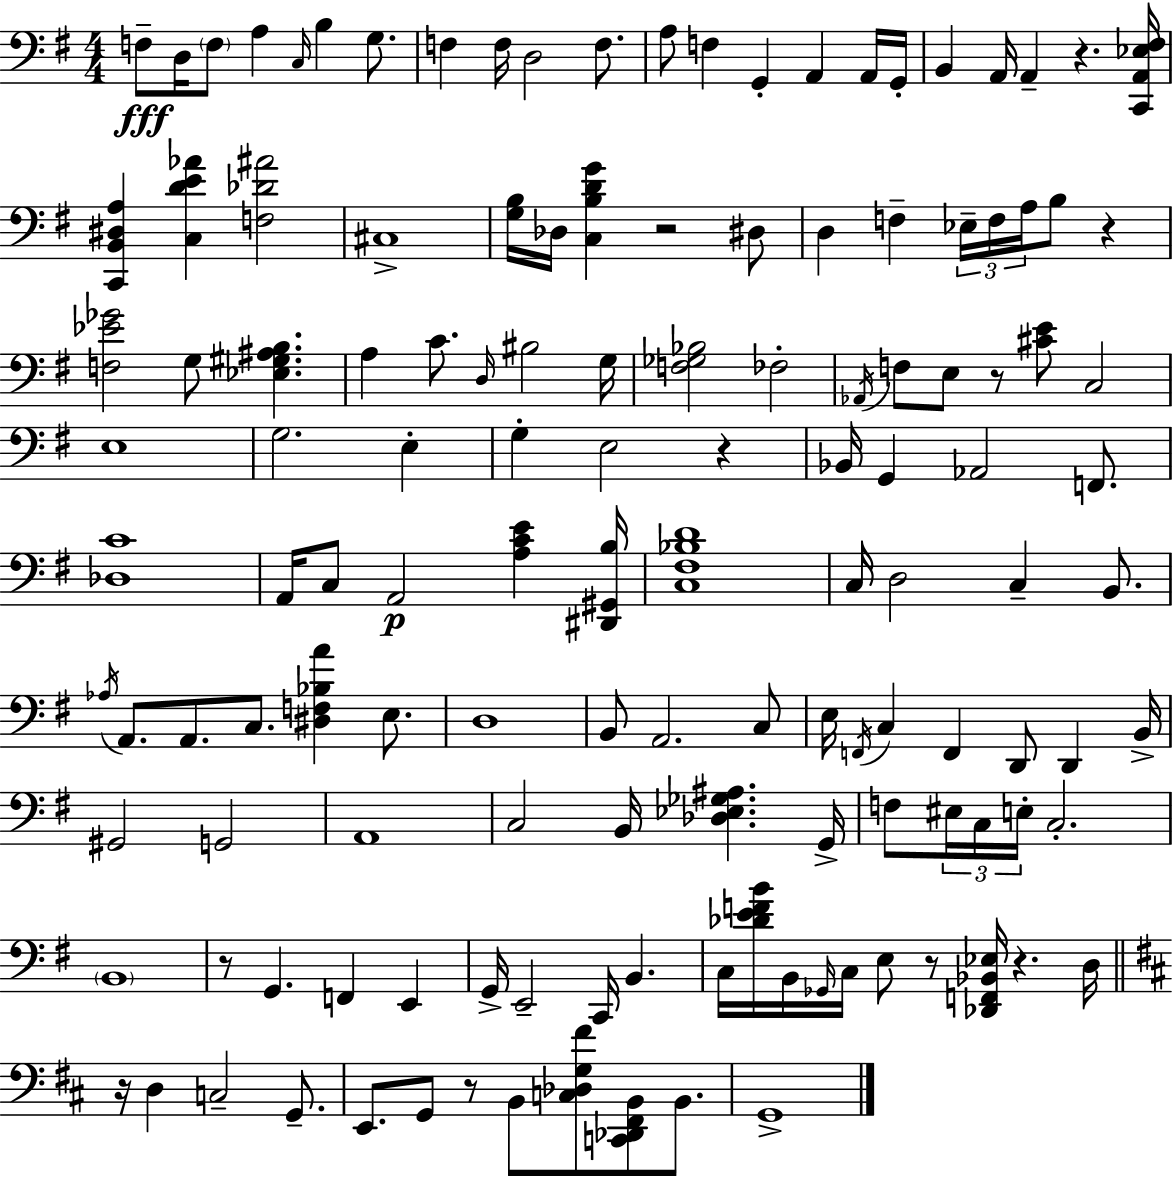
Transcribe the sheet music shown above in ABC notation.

X:1
T:
M:4/4
L:1/8
K:Em clef=bass
!fff!!tenuto!=F, D,/2 =F, A,2 {C,/2} B,2 G,3/2 | =F,2 =F,/2 D,4 =F,3/2 | A, =F,2 .G,,2 A,,2 A,,/2 .G,,/2 | B,,2 A,,/2 !tenuto!A,,2 z3 [C,,A,,_E,F,]/2 |
[C,,B,,^D,A,]2 [C,=DE_A]2 [=F,_D^A]4 | !accent!^C,8 | [G,B,]/2 _D,/2 [C,B,=DG]2 z4 ^D, | D,2 !tenuto!=F,2 (3!tenuto!_E,/2 =F,/2 A,/2 B, z2 |
[=F,_E_G]4 =G, [_E,^G,^A,B,]3 | A,2 C3/2 {D,/2} ^B,4 G,/2 | [=F,_G,_B,]4 ._F,4 | {/_A,,/2} =F, E, z [^CE] =C,4 |
E,8 | G,6 .E,2 | .G,2 E,4 z2 | _B,,/2 G,,2 _A,,4 =F,,3/2 |
[_D,C]8 | A,,/2 C, !p!A,,4 [A,CE]2 [^D,,^G,,B,]/2 | [C,F,_B,D]8 | C,/2 D,4 !tenuto!C,2 B,,3/2 |
{/_A,/2} =A,,3/2 =A,,3/2 C,3/2 [^D,=F,_B,=A]2 E,3/2 | D,8 | B,, A,,6 C, | E,/2 {/=F,,/2} C,2 =F,,2 D,, D,,2 !accent!B,,/2 |
^G,,4 =G,,4 | A,,8 | C,4 B,,/2 [_D,_E,_G,^A,]3 !accent!=G,,/2 | =F, (3^E,/2 C,/2 .=E,/2 .C,6 |
B,,8 | z G,,3 =F,,2 E,,2 | !accent!G,,/2 !tenuto!E,,4 C,,/2 B,,3 | C,/2 [_DE=FB]/2 B,,/2 {_G,,/2} C,/2 E, z [_D,,=F,,_B,,_E,]/2 z3 =D,/2 ||
K:D clef=bass
z/2 D,2 !tenuto!=C,4 !tenuto!G,,3/2 | E,,3/2 G,, z B,, [=C,_D,G,F] [=C,,_D,,F,,B,,] B,,3/2 | !accent!G,,8 |]